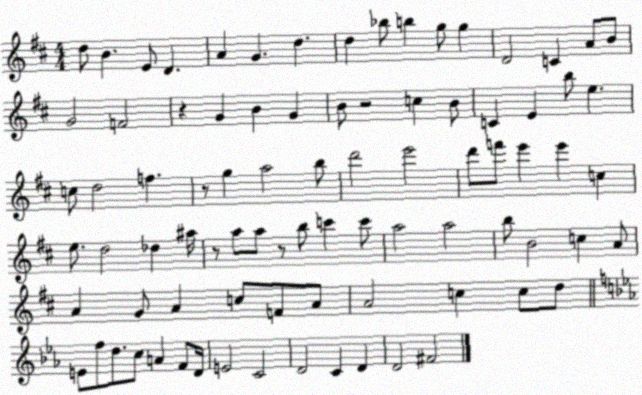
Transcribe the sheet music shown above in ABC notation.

X:1
T:
M:4/4
L:1/8
K:D
d B3 E D3 | A2 G3 d3 | d2 _b =b2 g g2 | D4 =C2 A B |
G4 =F4 | z2 G2 B2 G2 | B z4 =c2 B | =C2 E2 b e3 |
=c d4 =f3 | z g2 a4 b | d'4 e'4 | d' =f' e'2 e'2 =c2 |
e3/2 d4 _d2 ^a/2 | z a a z b =c'2 =c' | a4 a4 | b B4 =c2 A |
A2 G A2 =c =F A | A4 =c2 =c d ||
K:Cm
=E f d3/2 c =A2 F D/2 | =E4 C4 | D4 C2 D2 | D4 ^F4 |]